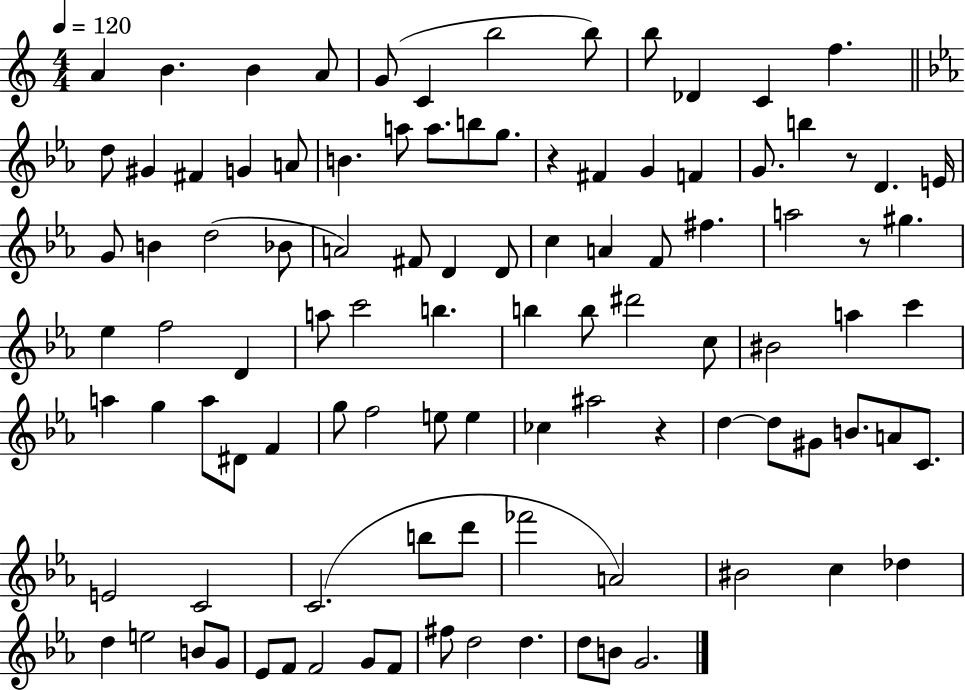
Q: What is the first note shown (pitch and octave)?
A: A4